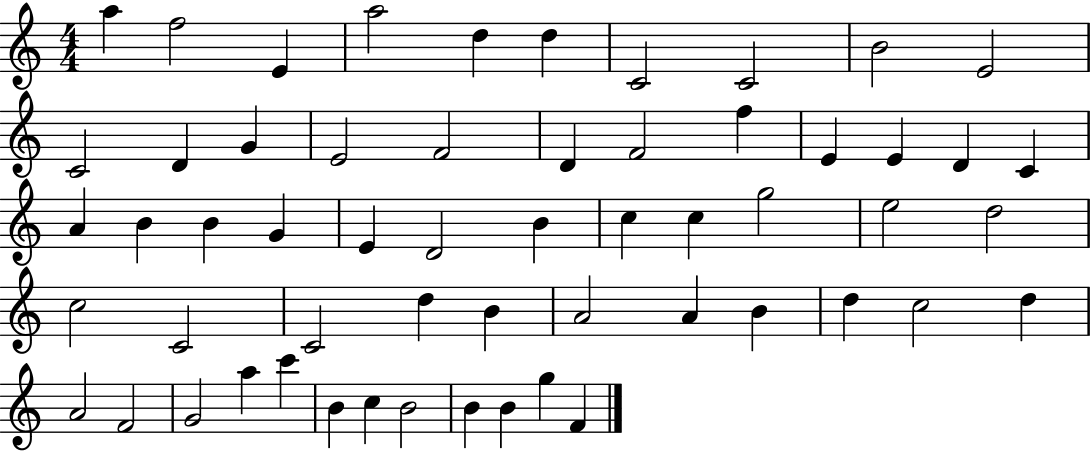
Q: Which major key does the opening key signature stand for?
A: C major